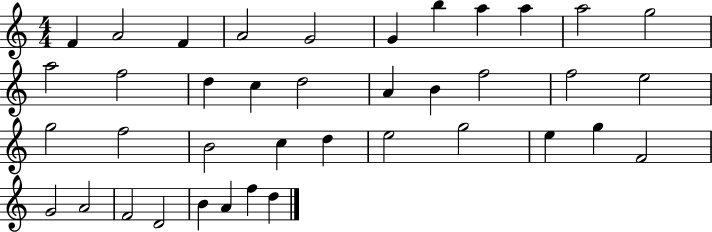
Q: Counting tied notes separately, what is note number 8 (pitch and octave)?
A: A5